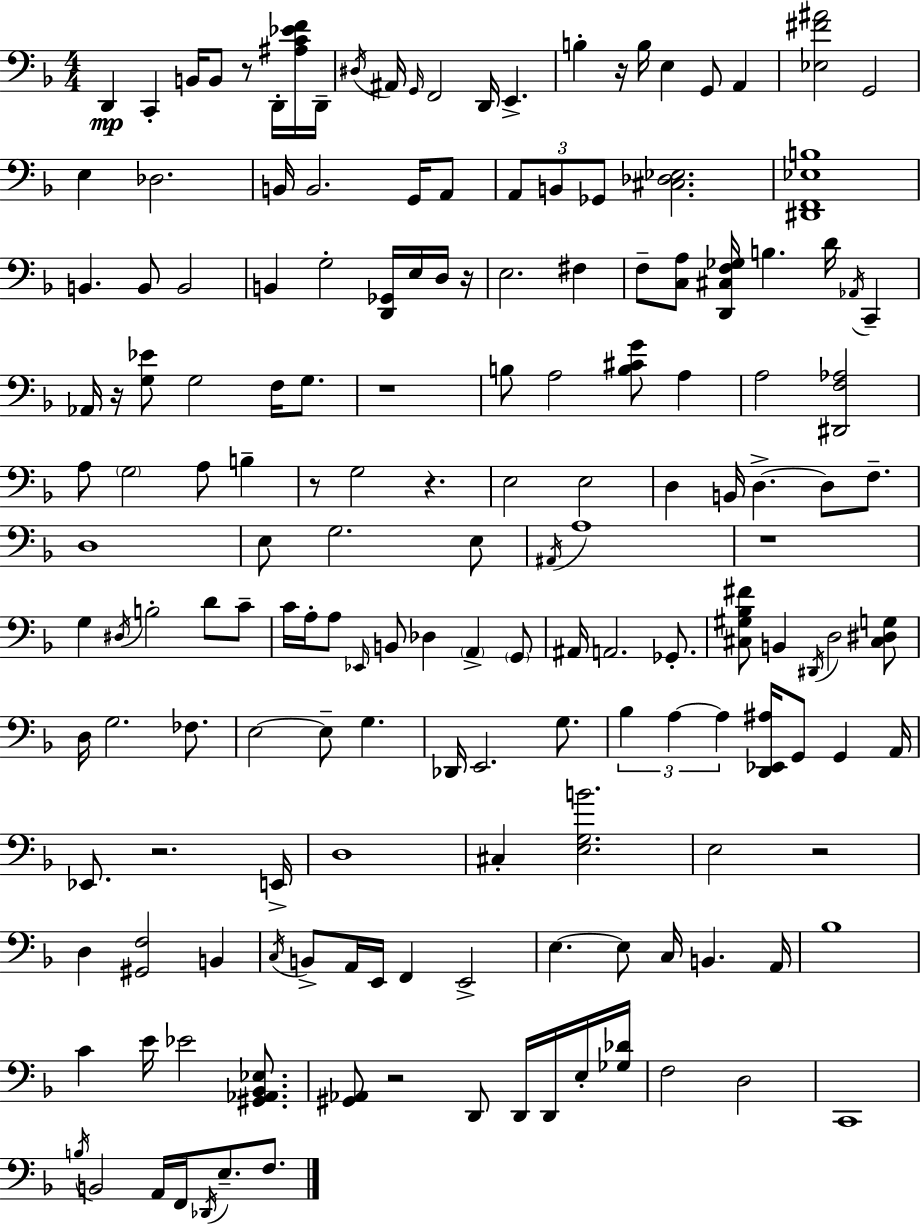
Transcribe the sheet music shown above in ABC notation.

X:1
T:
M:4/4
L:1/8
K:Dm clef=bass
!mp!D,,2 .C,,2 =B,,/2 =B,, z .D,,/2 [^A,C_EF]/2 !tenuto!D,,/2 | {/^D,/2} ^A,,/2 {G,,/2} F,,4 =D,,/2 !accent!E,,3 | .=B,2 z/2 =B,/2 E,2 G,, A,,2 | [_E,^F^A]4 G,,4 |
E,2 _D,6 | =B,,/2 =B,,6 G,,/2 A,, | (3A,, =B,, _G,, [^C,_D,_E,]6 | [^D,,F,,_E,=B,]8 |
=B,,3 =B,, =B,,4 | =B,,2 .G,4 [D,,_G,,]/2 E,/2 D,/2 z/2 | E,6 ^F,2 | !tenuto!F, [C,A,] [D,,^C,F,_G,]/2 =B,3 D/2 {/_A,,/2} !tenuto!=C,,2 |
_A,,/2 z/2 [G,_E] G,4 F,/2 G,3/2 | z8 | =B, A,4 [=B,^CG] A,2 | A,4 [^D,,F,_A,]4 |
A, G,4 A, !tenuto!=B,2 | z G,4 z3 | E,4 E,4 | D,2 =B,,/2 !accent!D,3- D, !tenuto!F,3/2 |
D,8 | E, G,6 E, | {/^A,,/2} =A,8 | z8 |
G,2 {/^D,/2} .=B,4 =D !tenuto!C | C/2 .A,/2 A, {_E,,/2} =B,, _D,2 !accent!A,,2 G,, | ^A,,/2 =A,,6 ._G,,3/2 | [^C,^G,B,^F] =B,,2 {/^D,,/2} =D,4 [^C,^D,=G,] |
D,/2 G,6 _F,3/2 | E,4- !tenuto!E, G,3 | _D,,/2 E,,6 G,3/2 | (3B,2 A,2- A,2 [D,,_E,,^A,]/2 G,, G,,2 =A,,/2 |
_E,,3/2 z6 !accent!=E,,/2 | D,8 | .^C,2 [E,G,=B]6 | E,4 z4 |
D,2 [^G,,F,]4 =B,,2 | {/C,/2} !accent!=B,, A,,/2 E,,/2 F,,2 !accent!E,,4 | E,3- E, C,/2 =B,,3 A,,/2 | B,8 |
C2 E/2 _E4 [^G,,_A,,B,,_E,]3/2 | [^G,,_A,,] z4 D,, D,,/2 D,,/2 .E,/2 [_G,_D]/2 | F,4 D,4 | C,,8 |
{/=B,/2} =B,,4 A,,/2 F,,/2 {/_D,,/2} !tenuto!E,3/2 F,3/2 |]